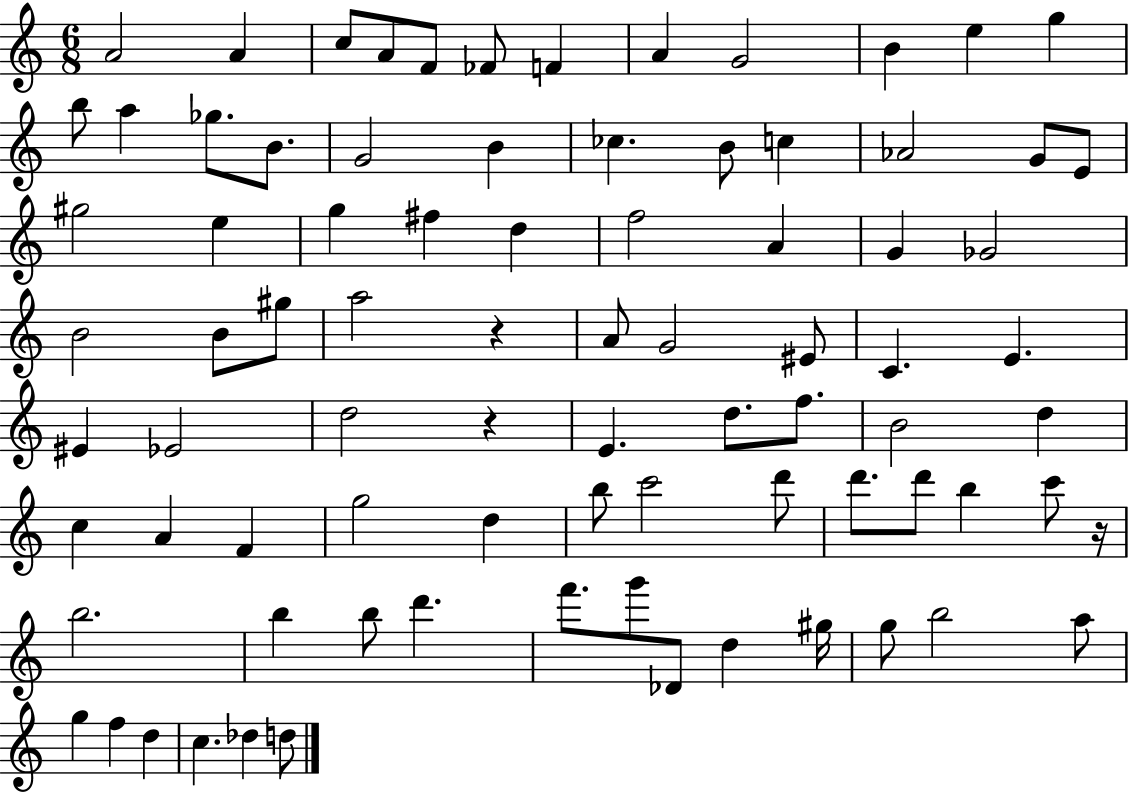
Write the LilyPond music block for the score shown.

{
  \clef treble
  \numericTimeSignature
  \time 6/8
  \key c \major
  a'2 a'4 | c''8 a'8 f'8 fes'8 f'4 | a'4 g'2 | b'4 e''4 g''4 | \break b''8 a''4 ges''8. b'8. | g'2 b'4 | ces''4. b'8 c''4 | aes'2 g'8 e'8 | \break gis''2 e''4 | g''4 fis''4 d''4 | f''2 a'4 | g'4 ges'2 | \break b'2 b'8 gis''8 | a''2 r4 | a'8 g'2 eis'8 | c'4. e'4. | \break eis'4 ees'2 | d''2 r4 | e'4. d''8. f''8. | b'2 d''4 | \break c''4 a'4 f'4 | g''2 d''4 | b''8 c'''2 d'''8 | d'''8. d'''8 b''4 c'''8 r16 | \break b''2. | b''4 b''8 d'''4. | f'''8. g'''8 des'8 d''4 gis''16 | g''8 b''2 a''8 | \break g''4 f''4 d''4 | c''4. des''4 d''8 | \bar "|."
}